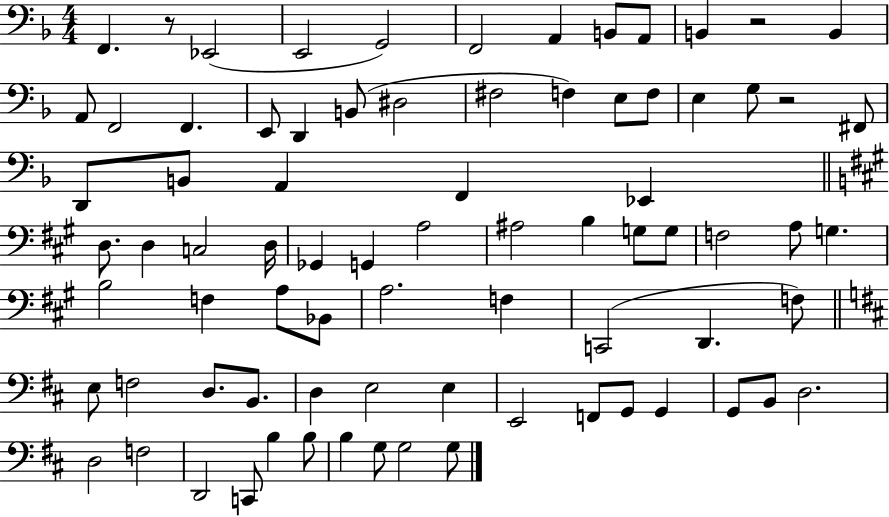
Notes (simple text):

F2/q. R/e Eb2/h E2/h G2/h F2/h A2/q B2/e A2/e B2/q R/h B2/q A2/e F2/h F2/q. E2/e D2/q B2/e D#3/h F#3/h F3/q E3/e F3/e E3/q G3/e R/h F#2/e D2/e B2/e A2/q F2/q Eb2/q D3/e. D3/q C3/h D3/s Gb2/q G2/q A3/h A#3/h B3/q G3/e G3/e F3/h A3/e G3/q. B3/h F3/q A3/e Bb2/e A3/h. F3/q C2/h D2/q. F3/e E3/e F3/h D3/e. B2/e. D3/q E3/h E3/q E2/h F2/e G2/e G2/q G2/e B2/e D3/h. D3/h F3/h D2/h C2/e B3/q B3/e B3/q G3/e G3/h G3/e